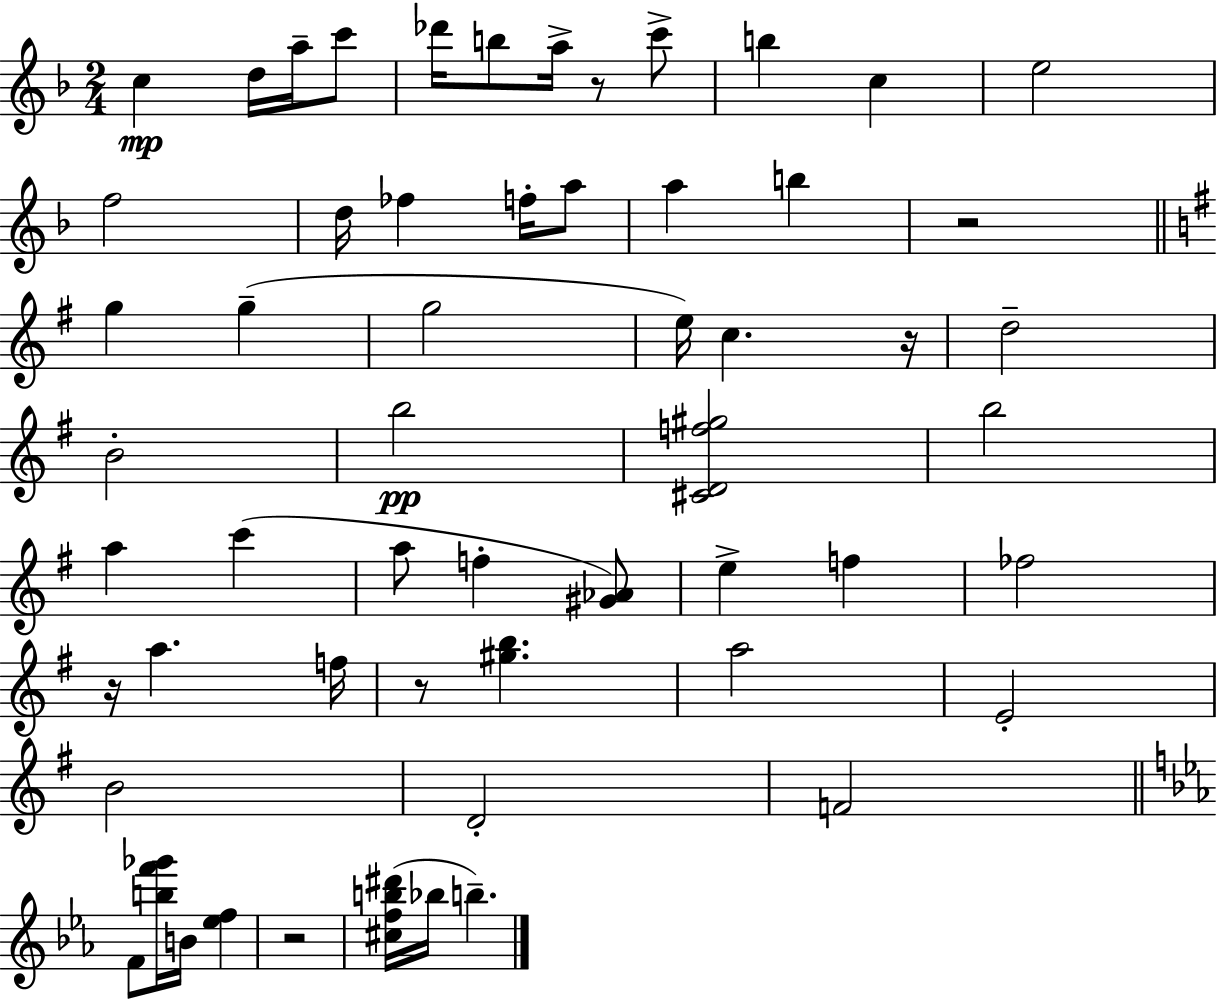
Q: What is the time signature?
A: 2/4